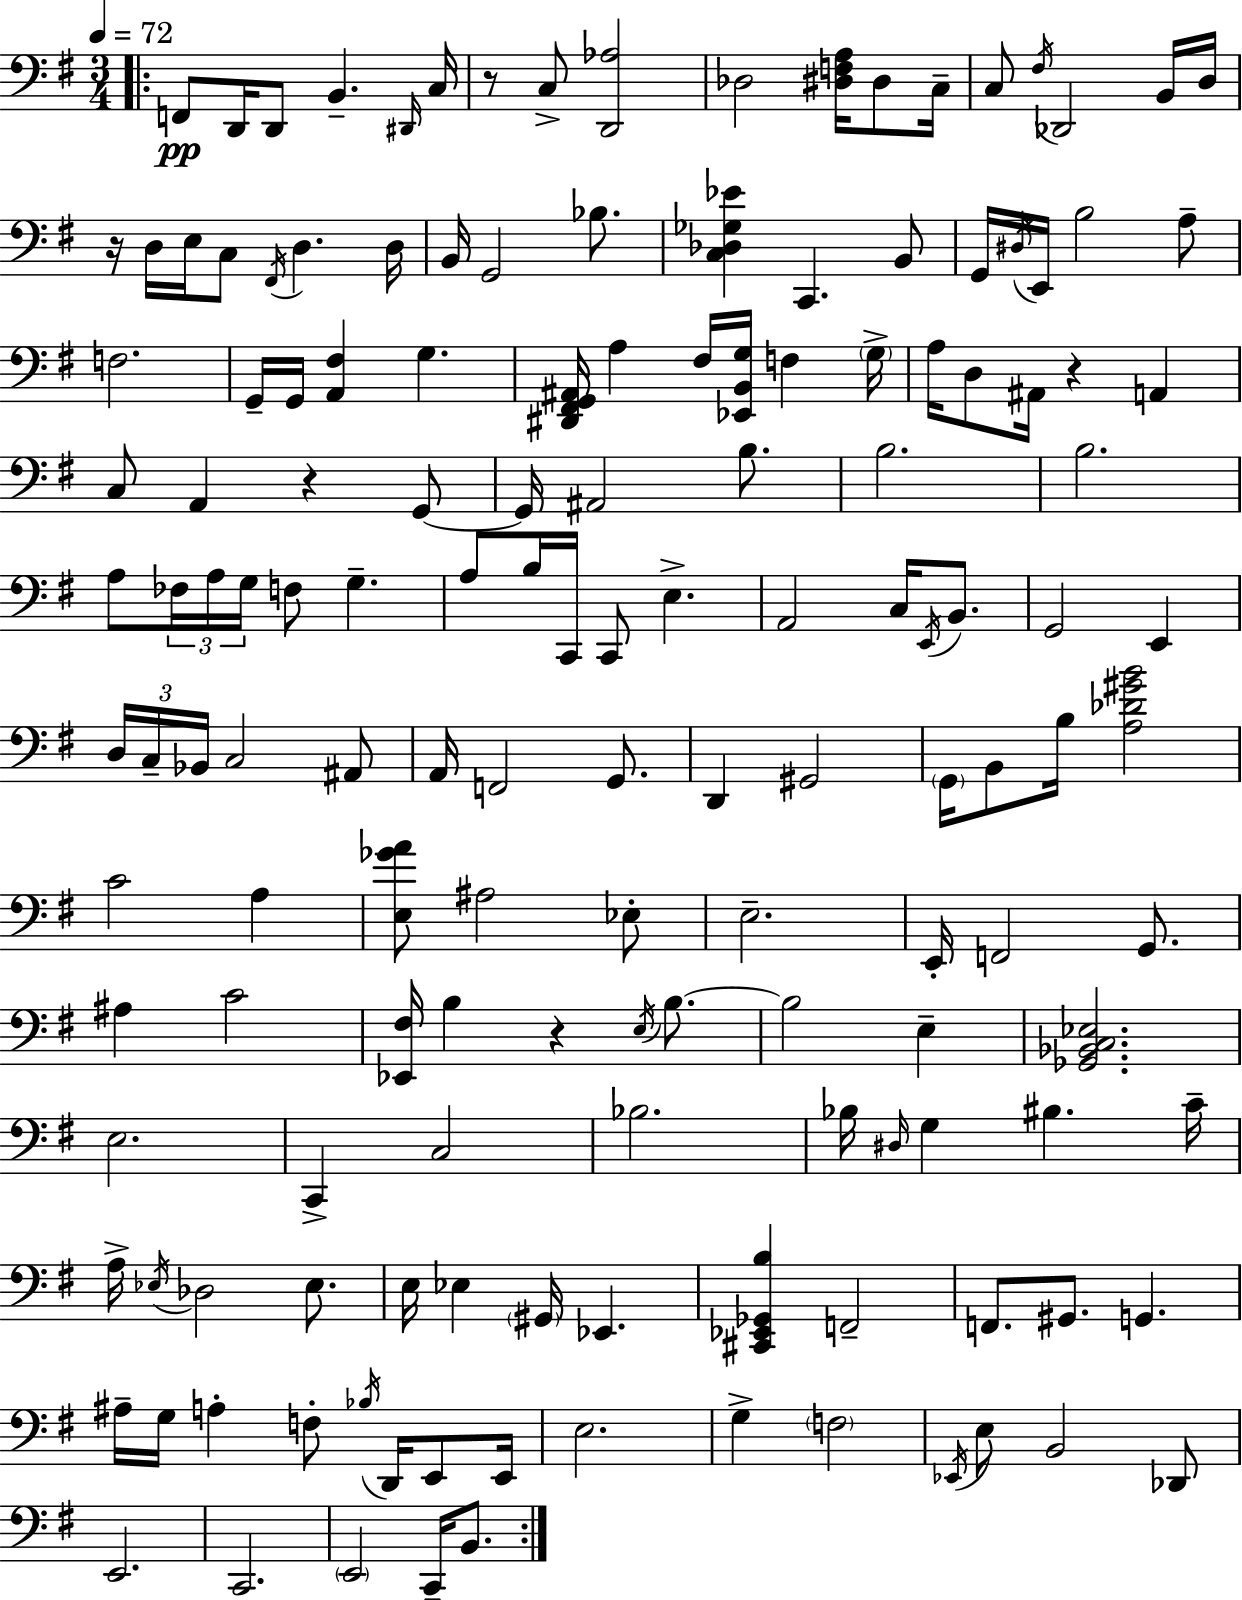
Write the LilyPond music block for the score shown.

{
  \clef bass
  \numericTimeSignature
  \time 3/4
  \key e \minor
  \tempo 4 = 72
  \repeat volta 2 { \bar ".|:" f,8\pp d,16 d,8 b,4.-- \grace { dis,16 } c16 | r8 c8-> <d, aes>2 | des2 <dis f a>16 dis8 c16-- | c8 \acciaccatura { fis16 } des,2 b,16 d16 | \break r16 d16 e16 c8 \acciaccatura { fis,16 } d4. d16 | b,16 g,2 bes8. | <c des ges ees'>4 c,4. b,8 | g,16 \acciaccatura { dis16 } e,16 b2 a8-- | \break f2. | g,16-- g,16 <a, fis>4 g4. | <dis, fis, g, ais,>16 a4 fis16 <ees, b, g>16 f4 \parenthesize g16-> | a16 d8 ais,16 r4 a,4 | \break c8 a,4 r4 g,8~ | g,16 ais,2 b8. | b2. | b2. | \break a8 \tuplet 3/2 { fes16 a16 g16 } f8 g4.-- | a8 b16 c,16 c,8 e4.-> | a,2 c16 \acciaccatura { e,16 } b,8. | g,2 e,4 | \break \tuplet 3/2 { d16 c16-- bes,16 } c2 ais,8 | a,16 f,2 g,8. | d,4 gis,2 | \parenthesize g,16 b,8 b16 <a des' gis' b'>2 | \break c'2 a4 | <e ges' a'>8 ais2 ees8-. | e2.-- | e,16-. f,2 g,8. | \break ais4 c'2 | <ees, fis>16 b4 r4 \acciaccatura { e16 } b8.~ | b2 e4-- | <ges, bes, c ees>2. | \break e2. | c,4-> c2 | bes2. | bes16 \grace { dis16 } g4 bis4. c'16-- | \break a16-> \acciaccatura { ees16 } des2 ees8. | e16 ees4 \parenthesize gis,16 ees,4. | <cis, ees, ges, b>4 f,2-- | f,8. gis,8. g,4. | \break ais16-- g16 a4-. f8-. \acciaccatura { bes16 } d,16 e,8 e,16 | e2. | g4-> \parenthesize f2 | \acciaccatura { ees,16 } e8 b,2 des,8 | \break e,2. | c,2. | \parenthesize e,2 c,16-- b,8. | }
}